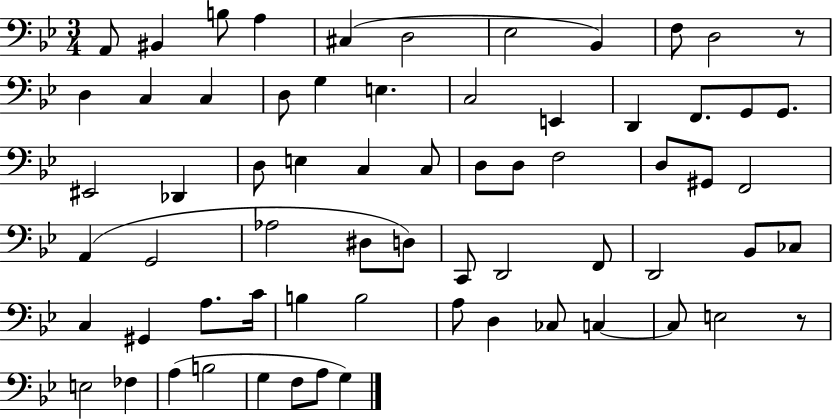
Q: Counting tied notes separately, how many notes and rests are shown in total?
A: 67